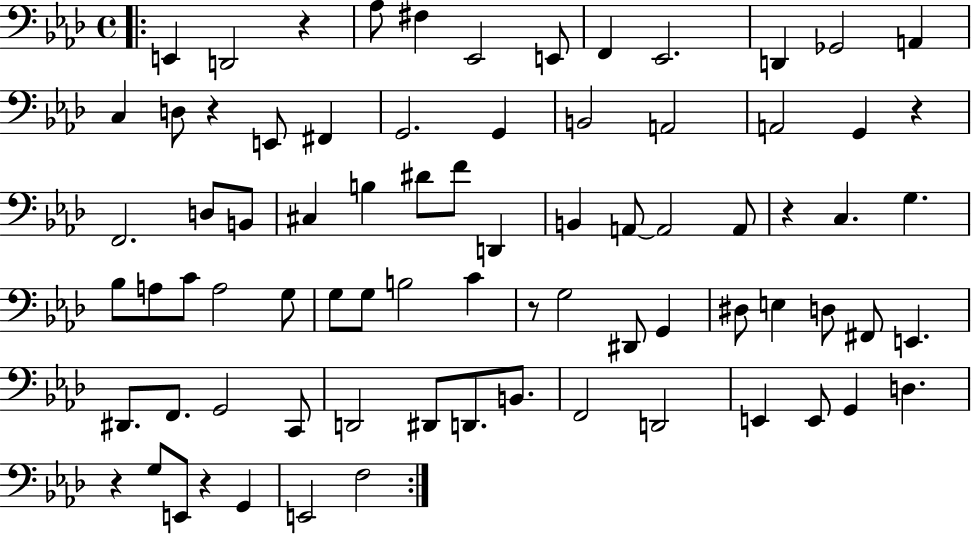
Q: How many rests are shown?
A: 7